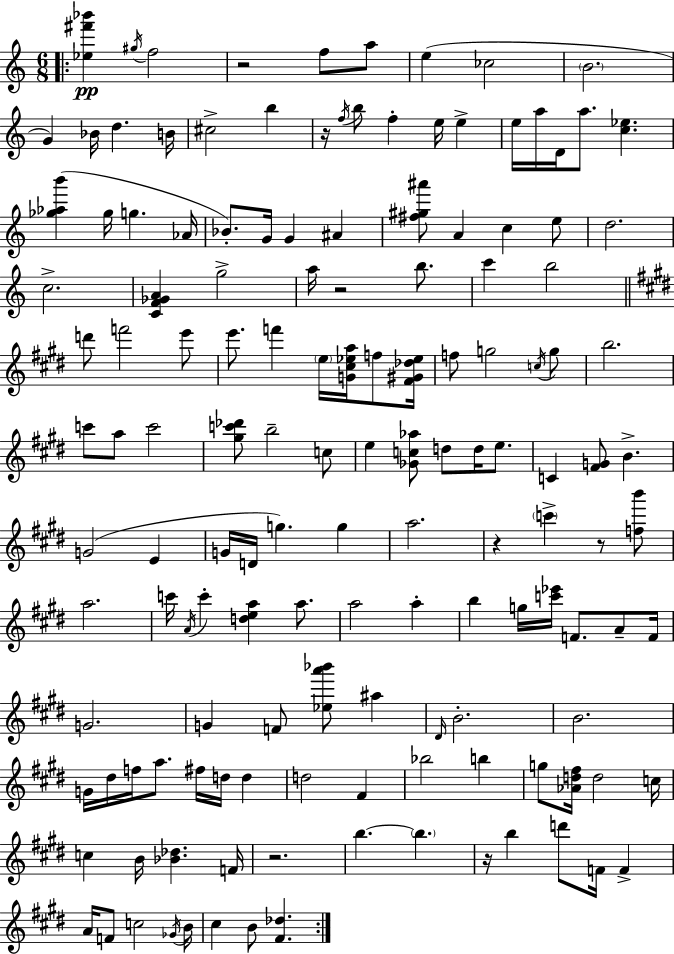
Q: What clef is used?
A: treble